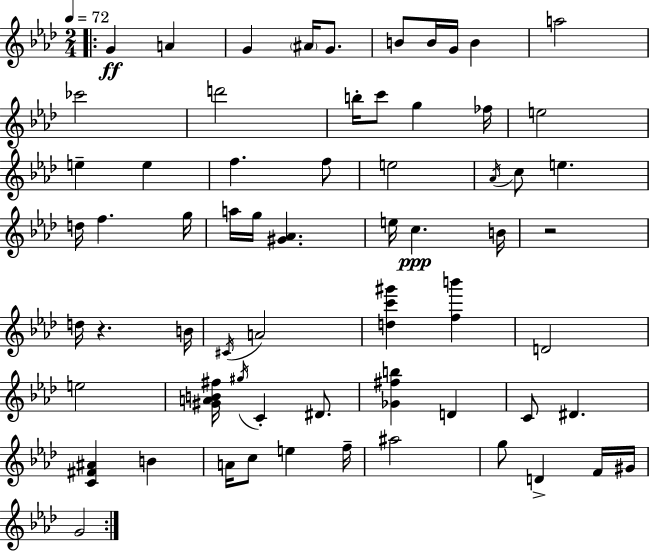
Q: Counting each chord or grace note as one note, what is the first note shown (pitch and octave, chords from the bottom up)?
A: G4